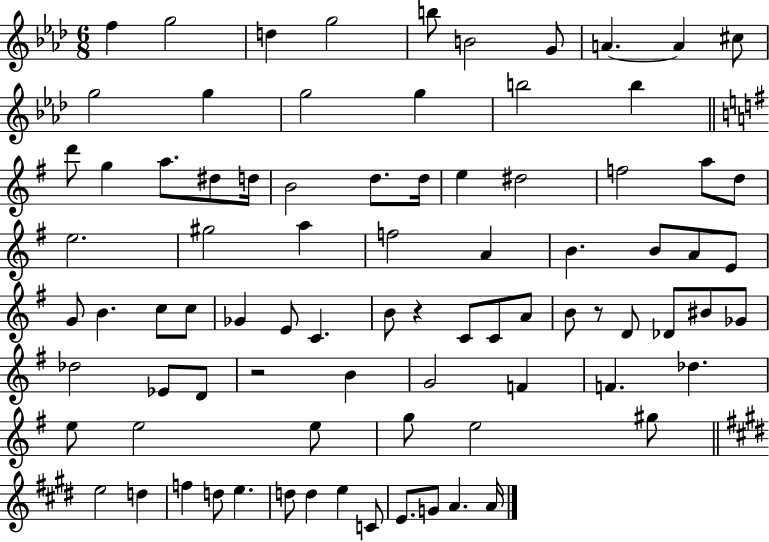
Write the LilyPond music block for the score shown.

{
  \clef treble
  \numericTimeSignature
  \time 6/8
  \key aes \major
  f''4 g''2 | d''4 g''2 | b''8 b'2 g'8 | a'4.~ a'4 cis''8 | \break g''2 g''4 | g''2 g''4 | b''2 b''4 | \bar "||" \break \key g \major d'''8 g''4 a''8. dis''8 d''16 | b'2 d''8. d''16 | e''4 dis''2 | f''2 a''8 d''8 | \break e''2. | gis''2 a''4 | f''2 a'4 | b'4. b'8 a'8 e'8 | \break g'8 b'4. c''8 c''8 | ges'4 e'8 c'4. | b'8 r4 c'8 c'8 a'8 | b'8 r8 d'8 des'8 bis'8 ges'8 | \break des''2 ees'8 d'8 | r2 b'4 | g'2 f'4 | f'4. des''4. | \break e''8 e''2 e''8 | g''8 e''2 gis''8 | \bar "||" \break \key e \major e''2 d''4 | f''4 d''8 e''4. | d''8 d''4 e''4 c'8 | e'8. g'8 a'4. a'16 | \break \bar "|."
}